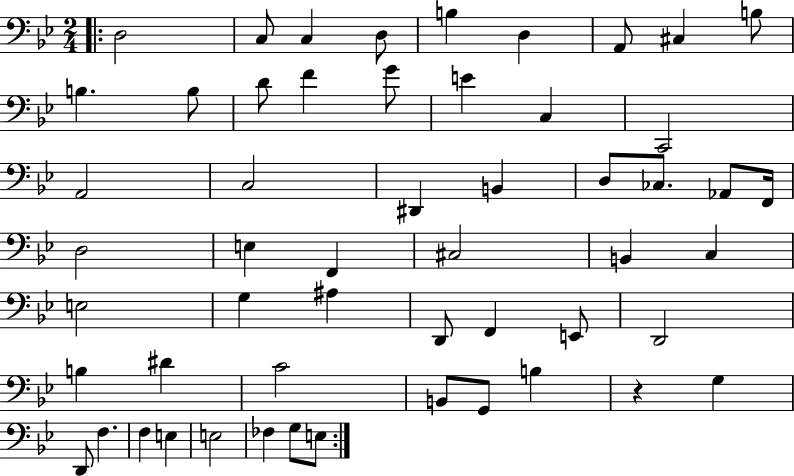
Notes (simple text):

D3/h C3/e C3/q D3/e B3/q D3/q A2/e C#3/q B3/e B3/q. B3/e D4/e F4/q G4/e E4/q C3/q C2/h A2/h C3/h D#2/q B2/q D3/e Cb3/e. Ab2/e F2/s D3/h E3/q F2/q C#3/h B2/q C3/q E3/h G3/q A#3/q D2/e F2/q E2/e D2/h B3/q D#4/q C4/h B2/e G2/e B3/q R/q G3/q D2/e F3/q. F3/q E3/q E3/h Fb3/q G3/e E3/e